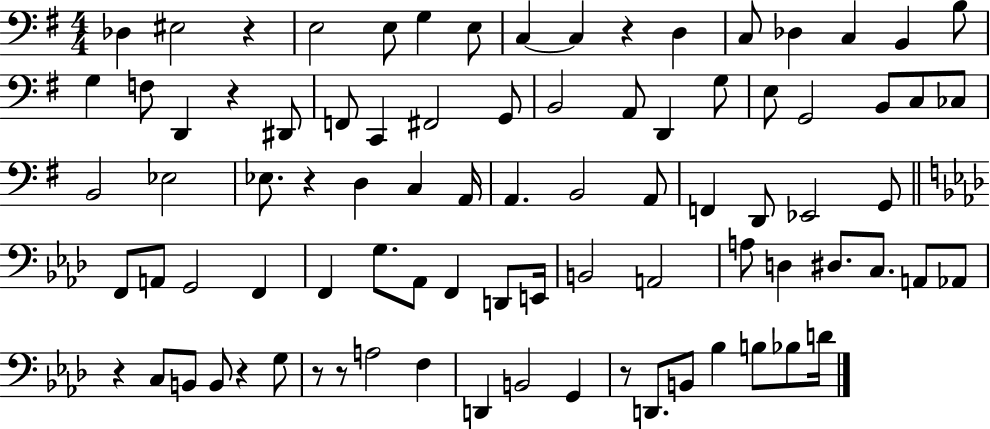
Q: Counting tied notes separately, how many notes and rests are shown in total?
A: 86